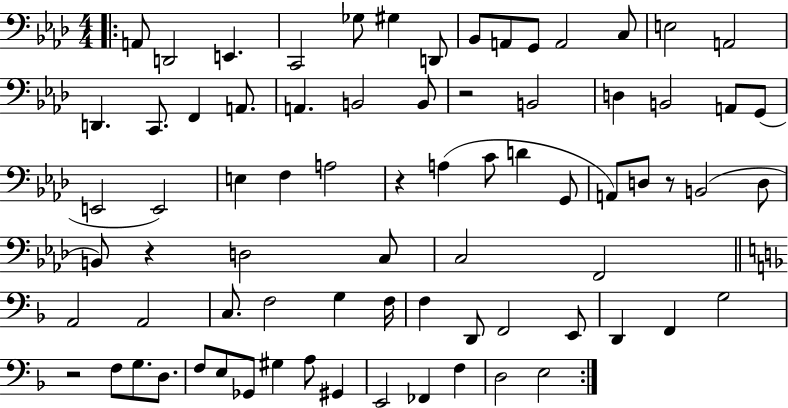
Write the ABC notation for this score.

X:1
T:
M:4/4
L:1/8
K:Ab clef=bass
|: =A,, =D,,4 =E,,3 | C,,4 _G, ^G,2 =D,, | B,, =A,, G,, =A,,4 C, | =E,4 =A,,4 |
=D,,3 C,,3/2 F,,2 =A,,3/2 | =A,,3 =B,,4 =B,, | z4 =B,,4 | =D,2 =B,,4 =A,, (G,, |
=E,,4 =E,,4) | =E,2 F,2 =A,4 | z2 (=A,2 C =D2 G,, | =A,,) =D, z (=B,,4 =D, |
=B,,) z2 =D,4 C, | C,4 F,,4 ||
K:F clef=bass
A,,4 A,,4 | C,3/2 F,4 G,2 F,/2 | F,2 D,, F,,4 E,, | D,,2 F,,2 G,4 |
z4 F, G,3/2 D,3/2 | F, E, _G,, ^G,2 A, ^G,,2 | E,,4 _F,,2 =F,2 | D,4 E,4 :|